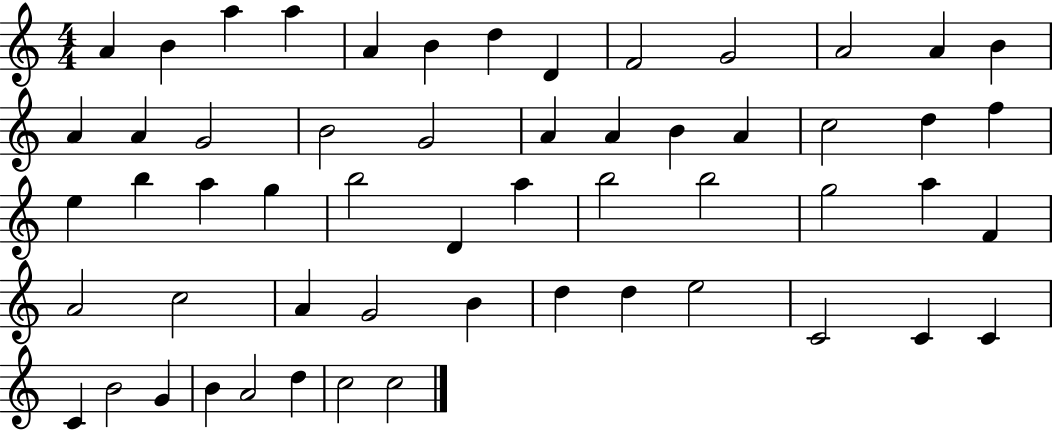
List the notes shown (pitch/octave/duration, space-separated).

A4/q B4/q A5/q A5/q A4/q B4/q D5/q D4/q F4/h G4/h A4/h A4/q B4/q A4/q A4/q G4/h B4/h G4/h A4/q A4/q B4/q A4/q C5/h D5/q F5/q E5/q B5/q A5/q G5/q B5/h D4/q A5/q B5/h B5/h G5/h A5/q F4/q A4/h C5/h A4/q G4/h B4/q D5/q D5/q E5/h C4/h C4/q C4/q C4/q B4/h G4/q B4/q A4/h D5/q C5/h C5/h